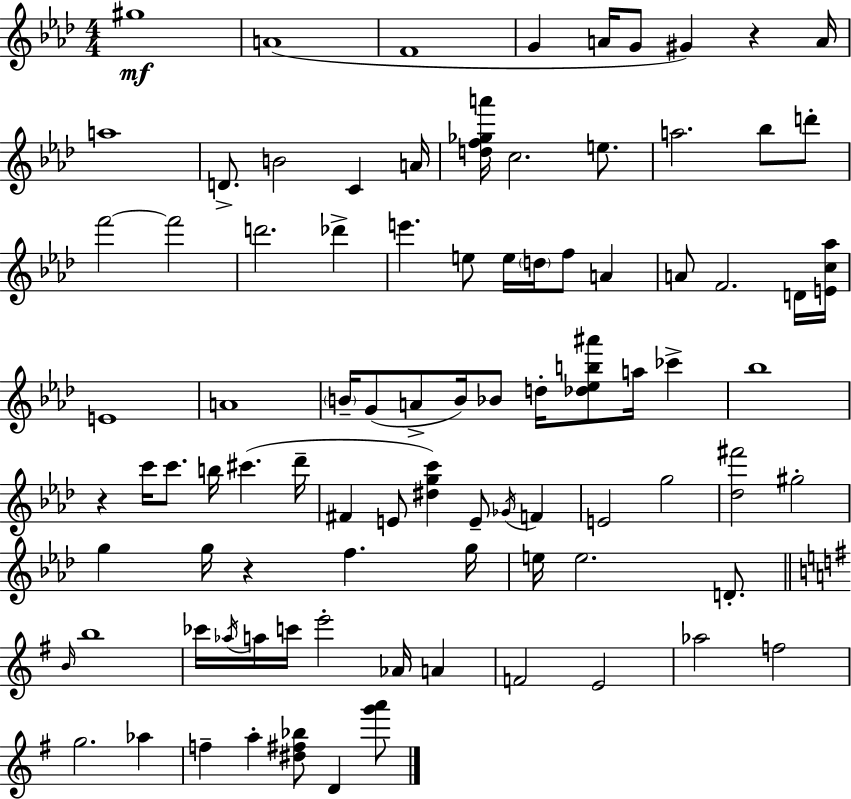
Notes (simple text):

G#5/w A4/w F4/w G4/q A4/s G4/e G#4/q R/q A4/s A5/w D4/e. B4/h C4/q A4/s [D5,F5,Gb5,A6]/s C5/h. E5/e. A5/h. Bb5/e D6/e F6/h F6/h D6/h. Db6/q E6/q. E5/e E5/s D5/s F5/e A4/q A4/e F4/h. D4/s [E4,C5,Ab5]/s E4/w A4/w B4/s G4/e A4/e B4/s Bb4/e D5/s [Db5,Eb5,B5,A#6]/e A5/s Cb6/q Bb5/w R/q C6/s C6/e. B5/s C#6/q. Db6/s F#4/q E4/e [D#5,G5,C6]/q E4/e {Gb4/s} F4/q E4/h G5/h [Db5,F#6]/h G#5/h G5/q G5/s R/q F5/q. G5/s E5/s E5/h. D4/e. {B4/s} B5/w Cb6/s {Ab5/s} A5/s C6/s E6/h Ab4/s A4/q F4/h E4/h Ab5/h F5/h G5/h. Ab5/q F5/q A5/q [D#5,F#5,Bb5]/e D4/q [G6,A6]/e